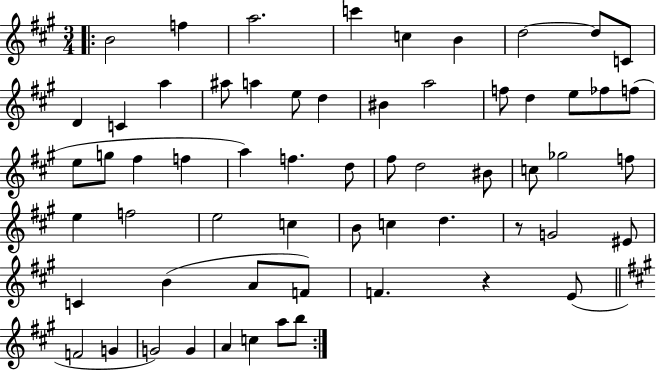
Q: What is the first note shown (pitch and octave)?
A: B4